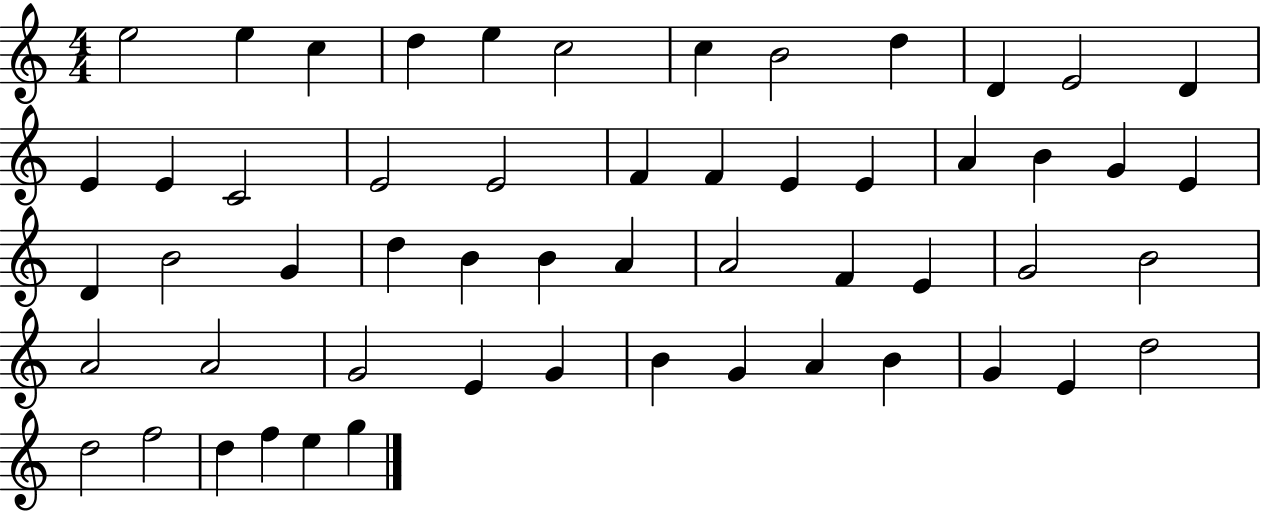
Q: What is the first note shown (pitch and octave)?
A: E5